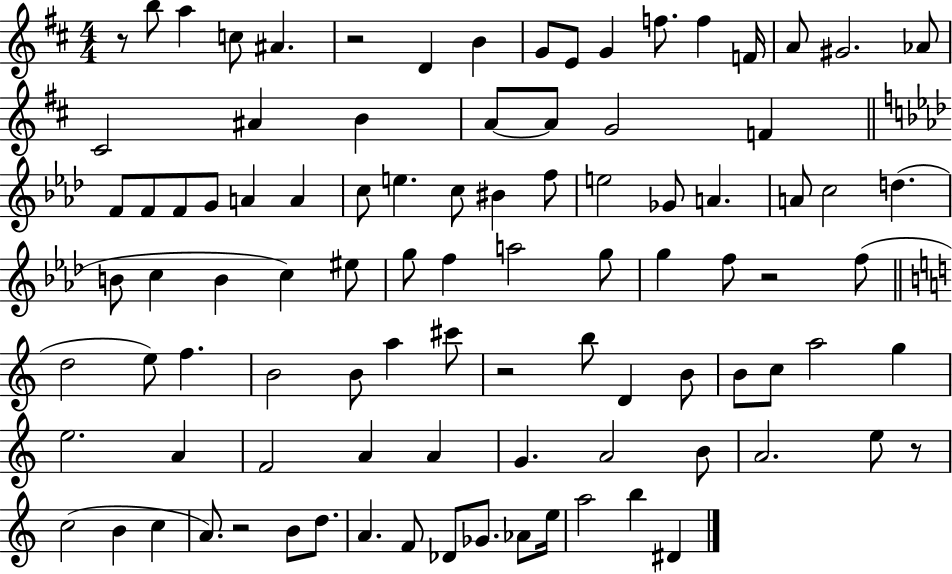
R/e B5/e A5/q C5/e A#4/q. R/h D4/q B4/q G4/e E4/e G4/q F5/e. F5/q F4/s A4/e G#4/h. Ab4/e C#4/h A#4/q B4/q A4/e A4/e G4/h F4/q F4/e F4/e F4/e G4/e A4/q A4/q C5/e E5/q. C5/e B#4/q F5/e E5/h Gb4/e A4/q. A4/e C5/h D5/q. B4/e C5/q B4/q C5/q E#5/e G5/e F5/q A5/h G5/e G5/q F5/e R/h F5/e D5/h E5/e F5/q. B4/h B4/e A5/q C#6/e R/h B5/e D4/q B4/e B4/e C5/e A5/h G5/q E5/h. A4/q F4/h A4/q A4/q G4/q. A4/h B4/e A4/h. E5/e R/e C5/h B4/q C5/q A4/e. R/h B4/e D5/e. A4/q. F4/e Db4/e Gb4/e. Ab4/e E5/s A5/h B5/q D#4/q